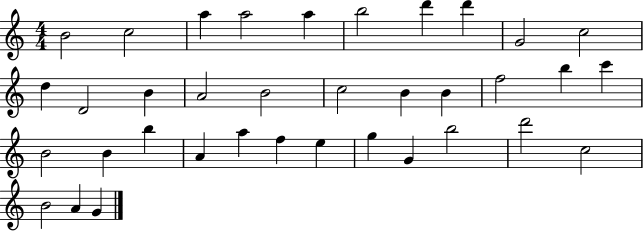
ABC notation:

X:1
T:
M:4/4
L:1/8
K:C
B4 c4 | a2 a4 a2 | b4 d'2 d'2 | G4 c4 |
d2 D4 B2 | A4 B4 | c4 B2 B2 | f4 b2 c'2 |
B4 B2 b2 | A2 a2 f2 e2 | g2 G2 b4 | d'4 c4 |
B4 A2 G2 |]